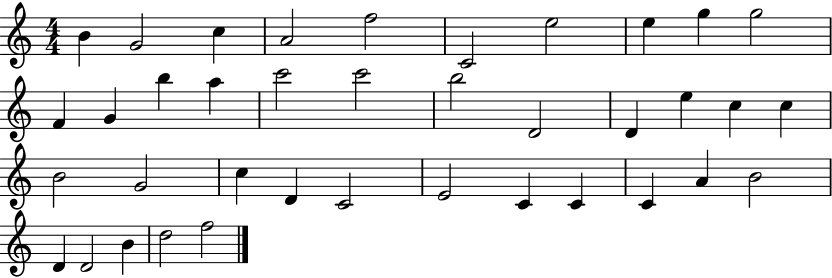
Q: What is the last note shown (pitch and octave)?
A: F5